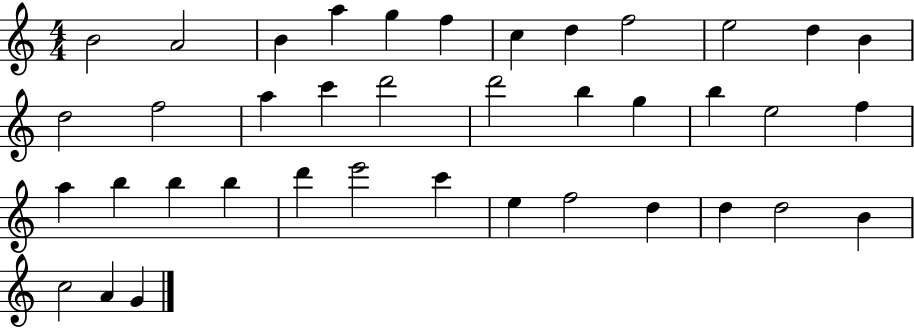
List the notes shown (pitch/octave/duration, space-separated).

B4/h A4/h B4/q A5/q G5/q F5/q C5/q D5/q F5/h E5/h D5/q B4/q D5/h F5/h A5/q C6/q D6/h D6/h B5/q G5/q B5/q E5/h F5/q A5/q B5/q B5/q B5/q D6/q E6/h C6/q E5/q F5/h D5/q D5/q D5/h B4/q C5/h A4/q G4/q